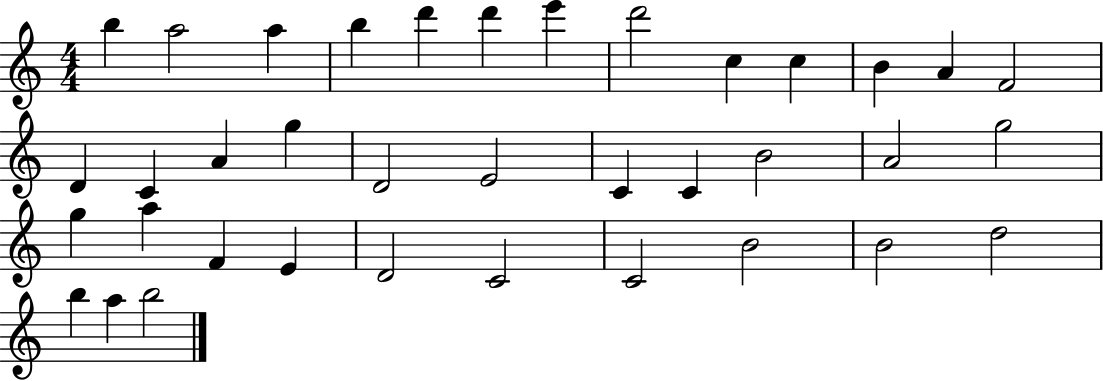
{
  \clef treble
  \numericTimeSignature
  \time 4/4
  \key c \major
  b''4 a''2 a''4 | b''4 d'''4 d'''4 e'''4 | d'''2 c''4 c''4 | b'4 a'4 f'2 | \break d'4 c'4 a'4 g''4 | d'2 e'2 | c'4 c'4 b'2 | a'2 g''2 | \break g''4 a''4 f'4 e'4 | d'2 c'2 | c'2 b'2 | b'2 d''2 | \break b''4 a''4 b''2 | \bar "|."
}